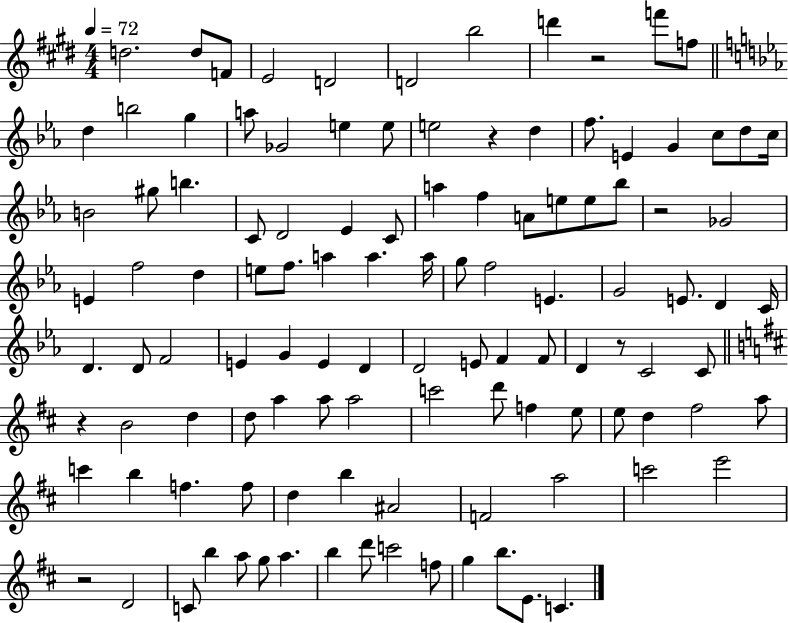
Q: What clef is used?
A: treble